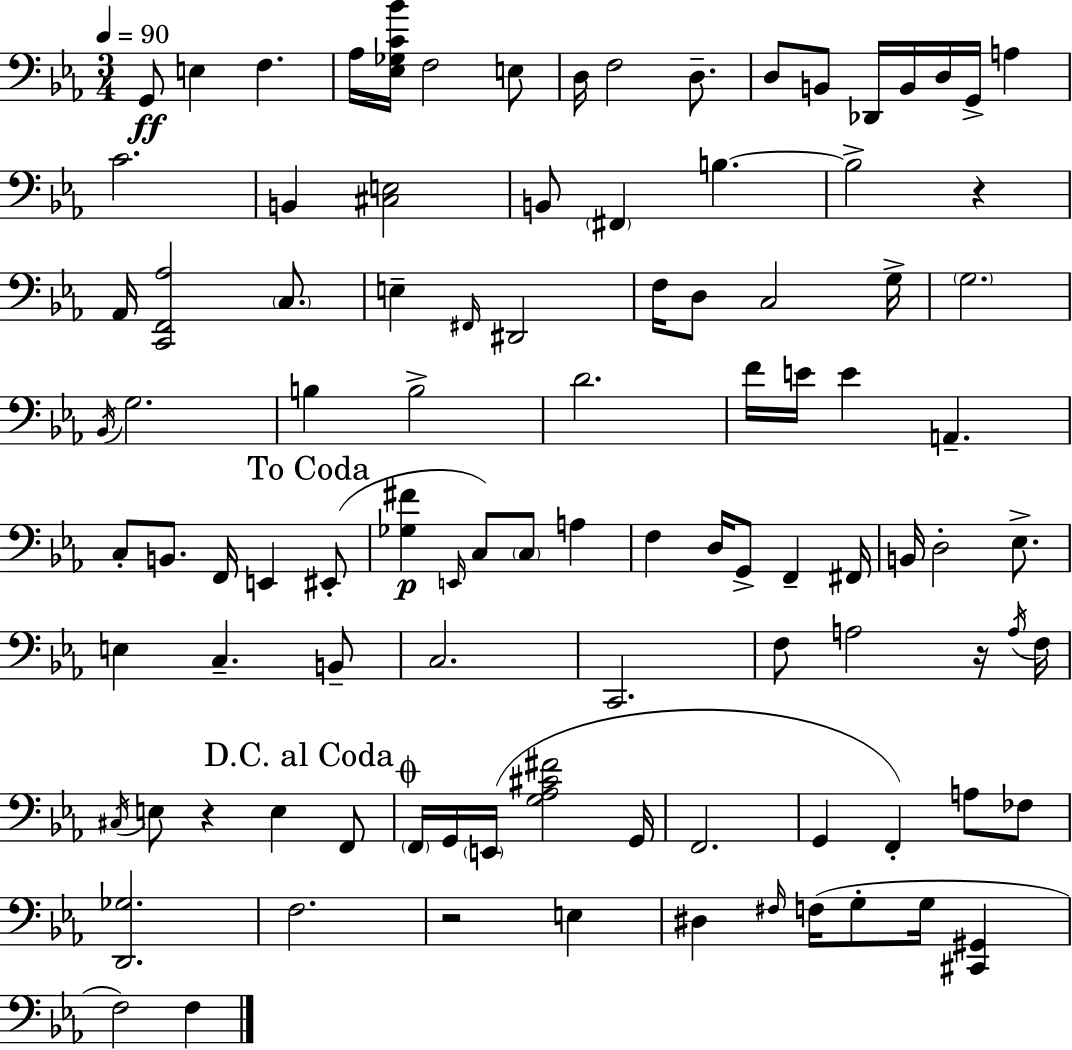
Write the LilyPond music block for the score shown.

{
  \clef bass
  \numericTimeSignature
  \time 3/4
  \key c \minor
  \tempo 4 = 90
  g,8\ff e4 f4. | aes16 <ees ges c' bes'>16 f2 e8 | d16 f2 d8.-- | d8 b,8 des,16 b,16 d16 g,16-> a4 | \break c'2. | b,4 <cis e>2 | b,8 \parenthesize fis,4 b4.~ | b2-> r4 | \break aes,16 <c, f, aes>2 \parenthesize c8. | e4-- \grace { fis,16 } dis,2 | f16 d8 c2 g16-> | \parenthesize g2. | \break \acciaccatura { bes,16 } g2. | b4 b2-> | d'2. | f'16 e'16 e'4 a,4.-- | \break c8-. b,8. f,16 e,4 eis,8-.( | \once \override Score.RehearsalMark.break-visibility = #begin-of-line-invisible \once \override Score.RehearsalMark.self-alignment-X = #RIGHT \mark "To Coda" <ges fis'>4\p \grace { e,16 } c8) \parenthesize c8 a4 | f4 d16 g,8-> f,4-- fis,16 | b,16 d2-. ees8.-> | \break e4 c4.-- b,8-- | c2. | c,2. | f8 a2 r16 \acciaccatura { a16 } f16 | \break \acciaccatura { cis16 } e8 r4 e4 f,8 | \once \override Score.RehearsalMark.break-visibility = #begin-of-line-invisible \once \override Score.RehearsalMark.self-alignment-X = #RIGHT \mark "D.C. al Coda" <>^\markup { \musicglyph "scripts.coda" } \parenthesize f,16 g,16 \parenthesize e,16( <g aes cis' fis'>2 g,16 | f,2. | g,4 f,4-.) a8 fes8 | \break <d, ges>2. | f2. | r2 e4 | dis4 \grace { fis16 } f16( g8-. g16 <cis, gis,>4 | \break f2) f4 | \bar "|."
}